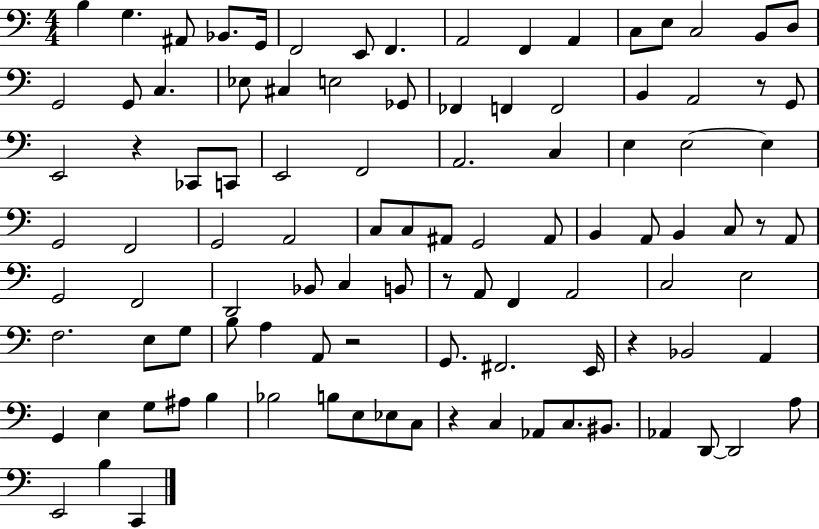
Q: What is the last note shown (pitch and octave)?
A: C2